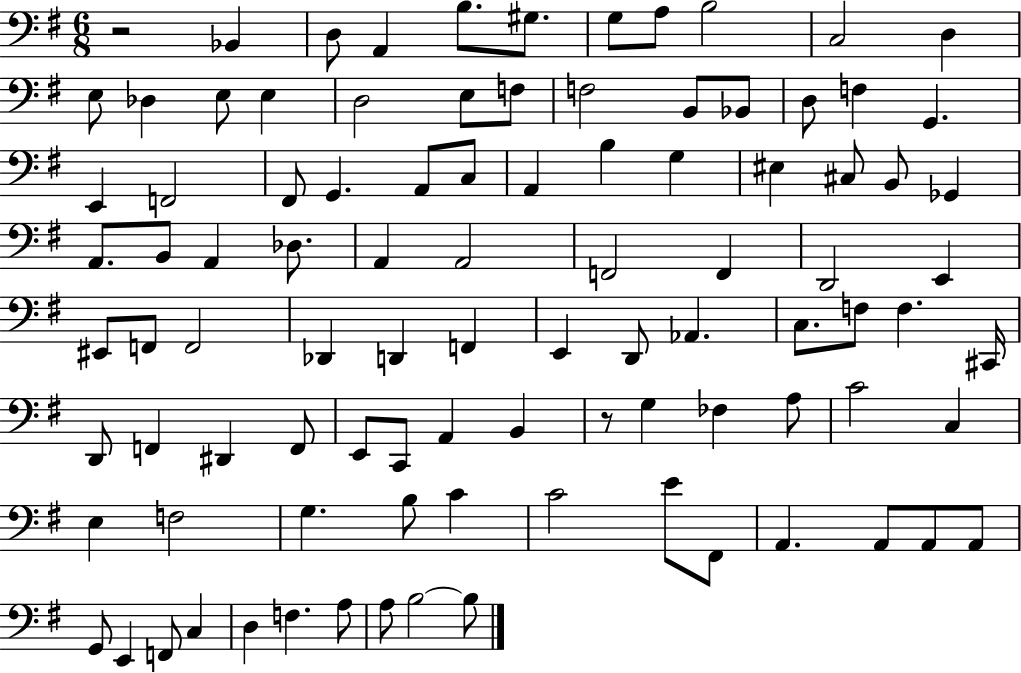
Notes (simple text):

R/h Bb2/q D3/e A2/q B3/e. G#3/e. G3/e A3/e B3/h C3/h D3/q E3/e Db3/q E3/e E3/q D3/h E3/e F3/e F3/h B2/e Bb2/e D3/e F3/q G2/q. E2/q F2/h F#2/e G2/q. A2/e C3/e A2/q B3/q G3/q E#3/q C#3/e B2/e Gb2/q A2/e. B2/e A2/q Db3/e. A2/q A2/h F2/h F2/q D2/h E2/q E#2/e F2/e F2/h Db2/q D2/q F2/q E2/q D2/e Ab2/q. C3/e. F3/e F3/q. C#2/s D2/e F2/q D#2/q F2/e E2/e C2/e A2/q B2/q R/e G3/q Fb3/q A3/e C4/h C3/q E3/q F3/h G3/q. B3/e C4/q C4/h E4/e F#2/e A2/q. A2/e A2/e A2/e G2/e E2/q F2/e C3/q D3/q F3/q. A3/e A3/e B3/h B3/e